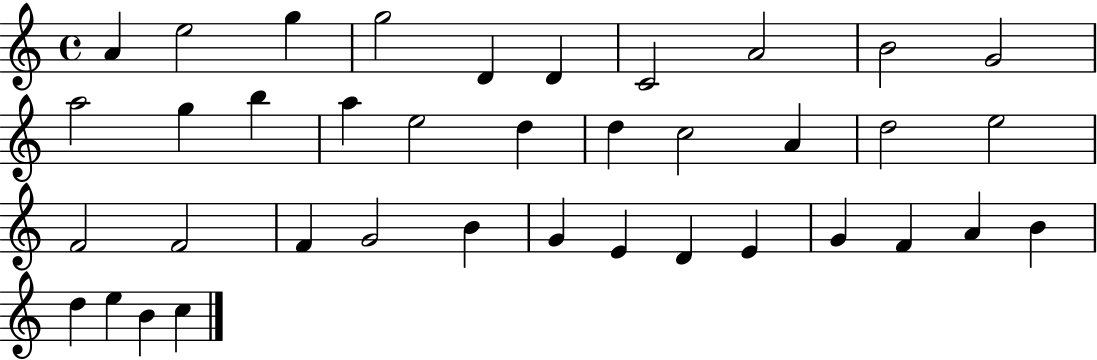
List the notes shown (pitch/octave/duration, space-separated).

A4/q E5/h G5/q G5/h D4/q D4/q C4/h A4/h B4/h G4/h A5/h G5/q B5/q A5/q E5/h D5/q D5/q C5/h A4/q D5/h E5/h F4/h F4/h F4/q G4/h B4/q G4/q E4/q D4/q E4/q G4/q F4/q A4/q B4/q D5/q E5/q B4/q C5/q